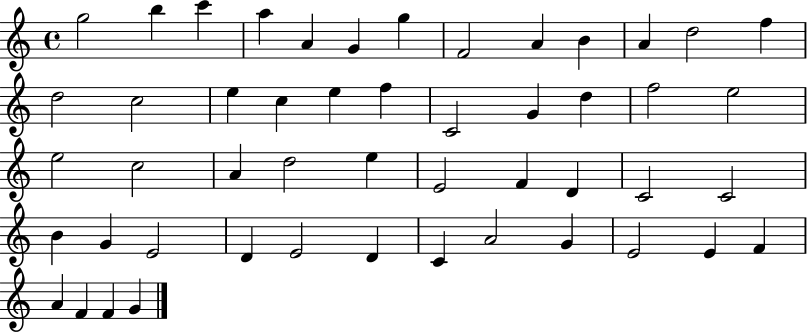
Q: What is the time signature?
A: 4/4